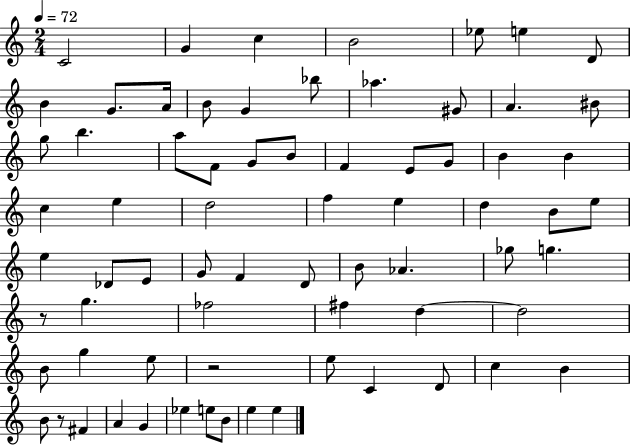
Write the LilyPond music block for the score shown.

{
  \clef treble
  \numericTimeSignature
  \time 2/4
  \key c \major
  \tempo 4 = 72
  c'2 | g'4 c''4 | b'2 | ees''8 e''4 d'8 | \break b'4 g'8. a'16 | b'8 g'4 bes''8 | aes''4. gis'8 | a'4. bis'8 | \break g''8 b''4. | a''8 f'8 g'8 b'8 | f'4 e'8 g'8 | b'4 b'4 | \break c''4 e''4 | d''2 | f''4 e''4 | d''4 b'8 e''8 | \break e''4 des'8 e'8 | g'8 f'4 d'8 | b'8 aes'4. | ges''8 g''4. | \break r8 g''4. | fes''2 | fis''4 d''4~ | d''2 | \break b'8 g''4 e''8 | r2 | e''8 c'4 d'8 | c''4 b'4 | \break b'8 r8 fis'4 | a'4 g'4 | ees''4 e''8 b'8 | e''4 e''4 | \break \bar "|."
}